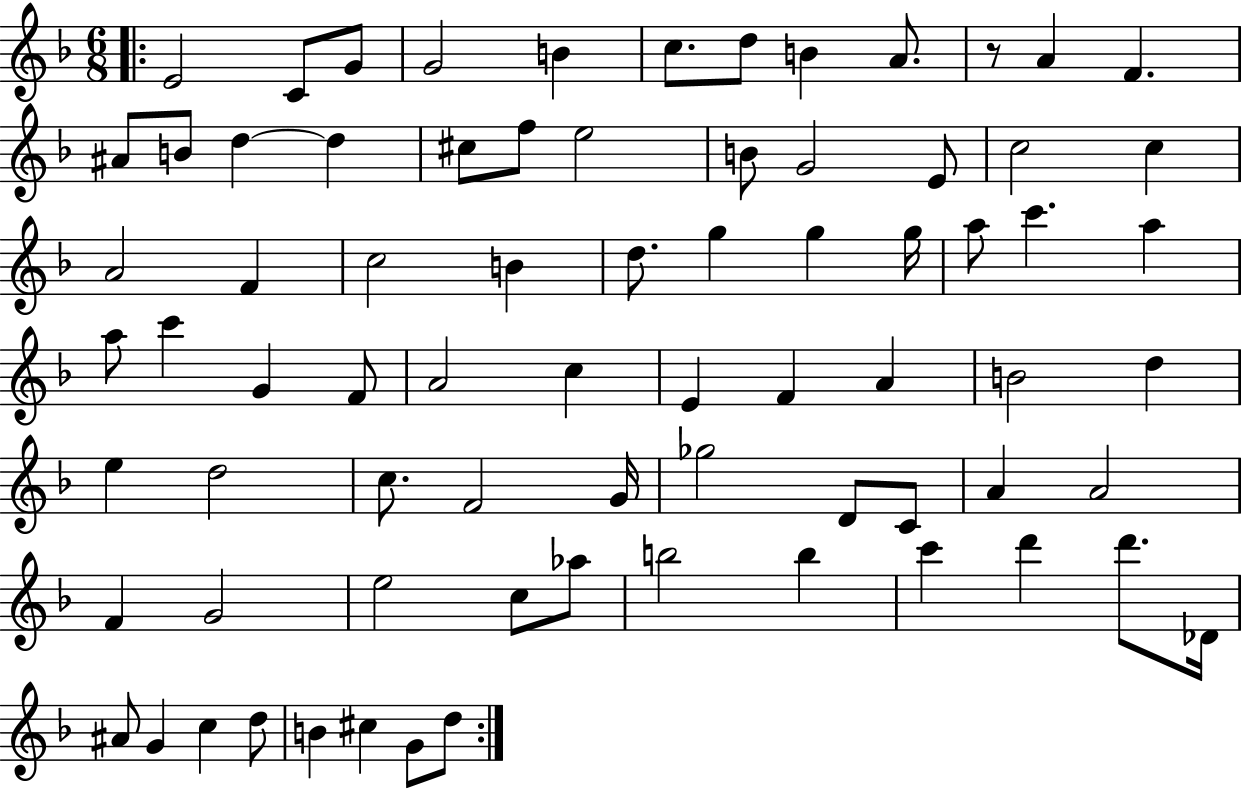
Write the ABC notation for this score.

X:1
T:
M:6/8
L:1/8
K:F
|: E4 C G | G4 =B2 | c3/2 d =B2 A3/2 | z A2 F3 |
^A =B d2- d2 | ^c f e4 | =B G4 E | c4 c2 |
A4 F2 | c4 =B2 | d3/2 g2 g2 g/2 | a c'3 a2 |
a c'2 G2 F | A4 c2 | E2 F2 A2 | =B4 d2 |
e2 d4 | c3/2 F4 G/2 | _g4 D C | A2 A4 |
F2 G4 | e4 c _a | =b4 =b2 | c'2 d'2 d'3/2 _D/2 |
^A G2 c2 d | =B2 ^c2 G d :|